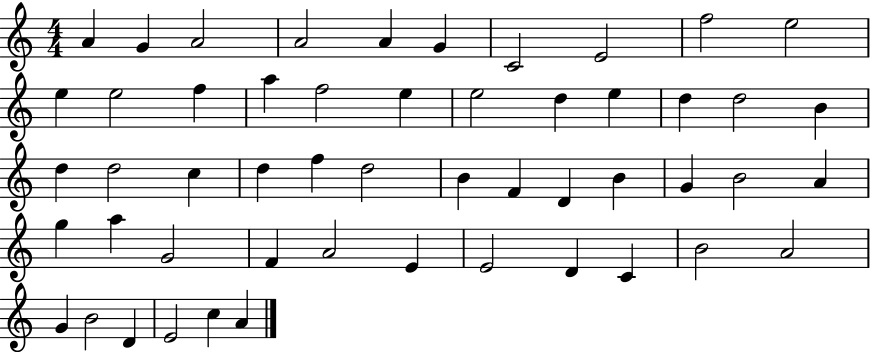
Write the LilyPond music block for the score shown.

{
  \clef treble
  \numericTimeSignature
  \time 4/4
  \key c \major
  a'4 g'4 a'2 | a'2 a'4 g'4 | c'2 e'2 | f''2 e''2 | \break e''4 e''2 f''4 | a''4 f''2 e''4 | e''2 d''4 e''4 | d''4 d''2 b'4 | \break d''4 d''2 c''4 | d''4 f''4 d''2 | b'4 f'4 d'4 b'4 | g'4 b'2 a'4 | \break g''4 a''4 g'2 | f'4 a'2 e'4 | e'2 d'4 c'4 | b'2 a'2 | \break g'4 b'2 d'4 | e'2 c''4 a'4 | \bar "|."
}